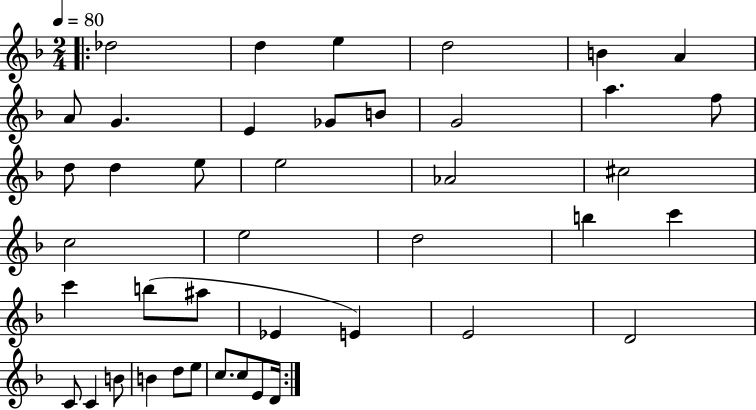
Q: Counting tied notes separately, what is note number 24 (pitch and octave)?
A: B5